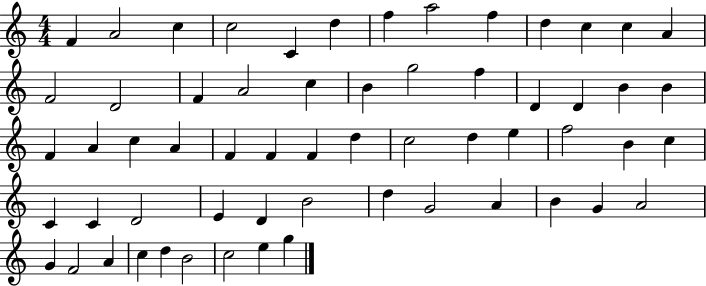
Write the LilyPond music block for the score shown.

{
  \clef treble
  \numericTimeSignature
  \time 4/4
  \key c \major
  f'4 a'2 c''4 | c''2 c'4 d''4 | f''4 a''2 f''4 | d''4 c''4 c''4 a'4 | \break f'2 d'2 | f'4 a'2 c''4 | b'4 g''2 f''4 | d'4 d'4 b'4 b'4 | \break f'4 a'4 c''4 a'4 | f'4 f'4 f'4 d''4 | c''2 d''4 e''4 | f''2 b'4 c''4 | \break c'4 c'4 d'2 | e'4 d'4 b'2 | d''4 g'2 a'4 | b'4 g'4 a'2 | \break g'4 f'2 a'4 | c''4 d''4 b'2 | c''2 e''4 g''4 | \bar "|."
}